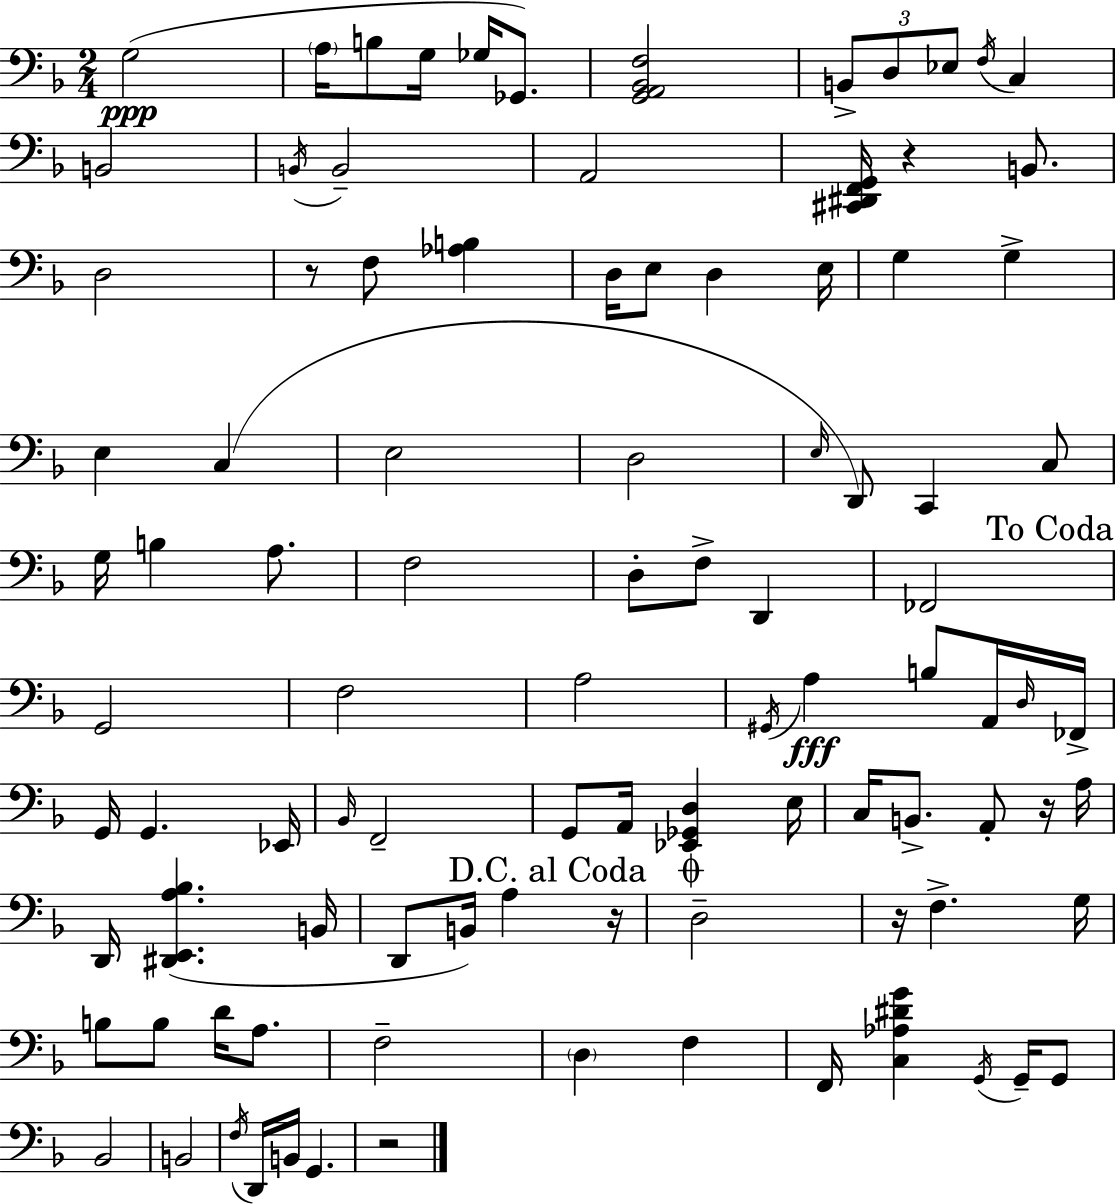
{
  \clef bass
  \numericTimeSignature
  \time 2/4
  \key d \minor
  g2(\ppp | \parenthesize a16 b8 g16 ges16 ges,8.) | <g, a, bes, f>2 | \tuplet 3/2 { b,8-> d8 ees8 } \acciaccatura { f16 } c4 | \break b,2 | \acciaccatura { b,16 } b,2-- | a,2 | <cis, dis, f, g,>16 r4 b,8. | \break d2 | r8 f8 <aes b>4 | d16 e8 d4 e16 | g4 g4-> | \break e4 c4( | e2 | d2 | \grace { e16 }) d,8 c,4 c8 | \break g16 b4 a8. | f2 | d8-. f8-> d,4 | fes,2 | \break \once \override Score.RehearsalMark.break-visibility = #begin-of-line-invisible \once \override Score.RehearsalMark.self-alignment-X = #RIGHT \mark "To Coda" g,2 | f2 | a2 | \acciaccatura { gis,16 } a4\fff b8 a,16 \grace { d16 } fes,16-> | \break g,16 g,4. ees,16 | \grace { bes,16 } f,2-- | g,8 a,16 <ees, ges, d>4 e16 | c16 b,8.-> a,8-. r16 a16 | \break d,16 <dis, e, a bes>4.( b,16 | d,8 b,16) a4 r16 | \once \override Score.RehearsalMark.break-visibility = #begin-of-line-invisible \once \override Score.RehearsalMark.self-alignment-X = #RIGHT \mark "D.C. al Coda" <>^\markup { \musicglyph "scripts.coda" } d2-- | r16 f4.-> g16 | \break b8 b8 d'16 a8. | f2-- | \parenthesize d4 f4 | f,16 <c aes dis' g'>4 \acciaccatura { g,16 } g,16-- g,8 | \break bes,2 | b,2 | \acciaccatura { f16 } d,16 b,16 g,4. | r2 | \break \bar "|."
}